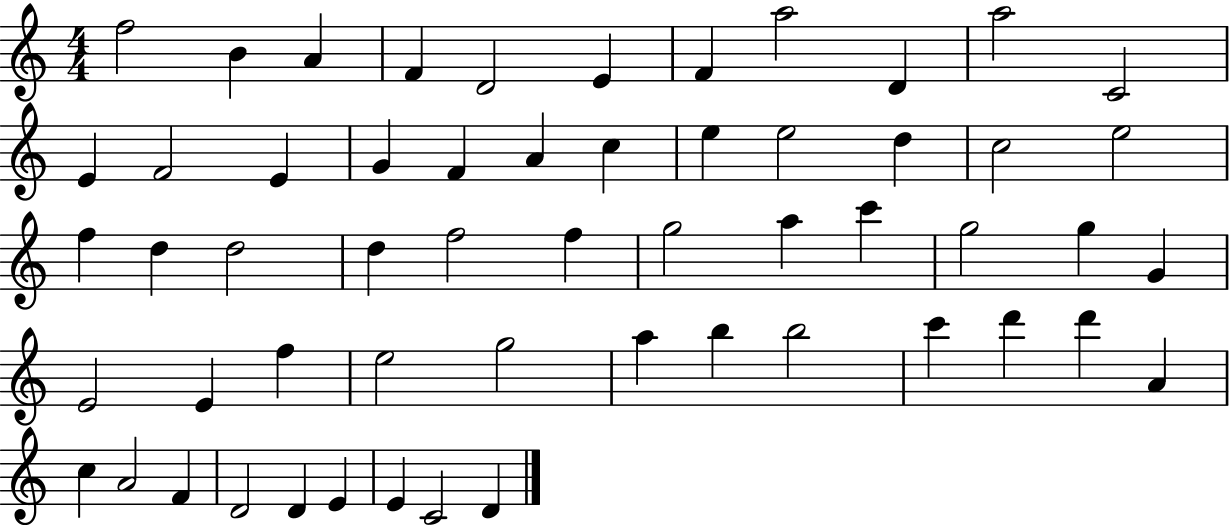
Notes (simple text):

F5/h B4/q A4/q F4/q D4/h E4/q F4/q A5/h D4/q A5/h C4/h E4/q F4/h E4/q G4/q F4/q A4/q C5/q E5/q E5/h D5/q C5/h E5/h F5/q D5/q D5/h D5/q F5/h F5/q G5/h A5/q C6/q G5/h G5/q G4/q E4/h E4/q F5/q E5/h G5/h A5/q B5/q B5/h C6/q D6/q D6/q A4/q C5/q A4/h F4/q D4/h D4/q E4/q E4/q C4/h D4/q